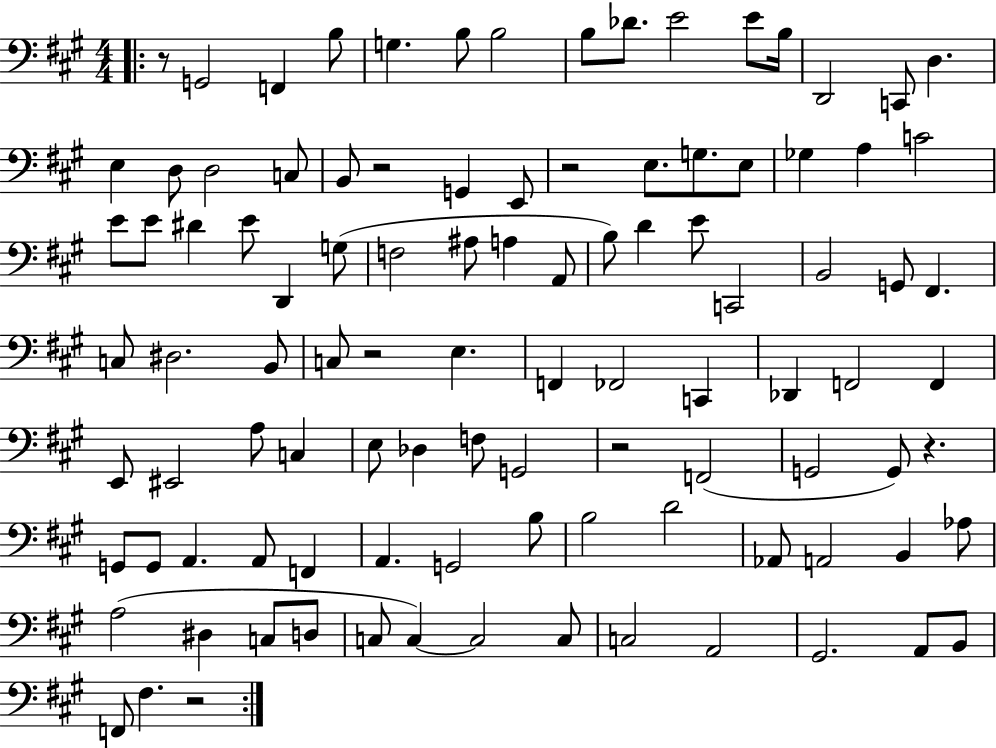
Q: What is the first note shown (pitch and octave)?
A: G2